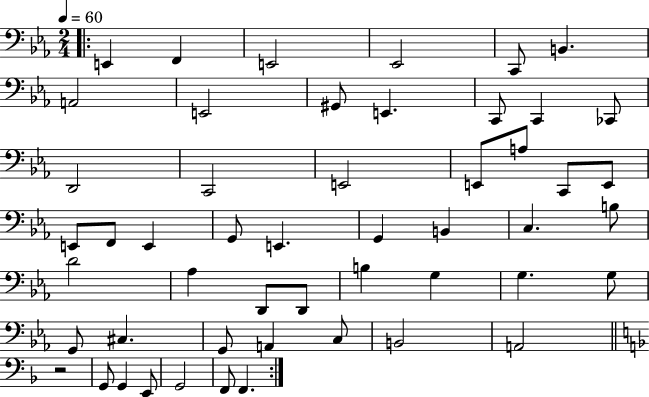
E2/q F2/q E2/h Eb2/h C2/e B2/q. A2/h E2/h G#2/e E2/q. C2/e C2/q Cb2/e D2/h C2/h E2/h E2/e A3/e C2/e E2/e E2/e F2/e E2/q G2/e E2/q. G2/q B2/q C3/q. B3/e D4/h Ab3/q D2/e D2/e B3/q G3/q G3/q. G3/e G2/e C#3/q. G2/e A2/q C3/e B2/h A2/h R/h G2/e G2/q E2/e G2/h F2/e F2/q.